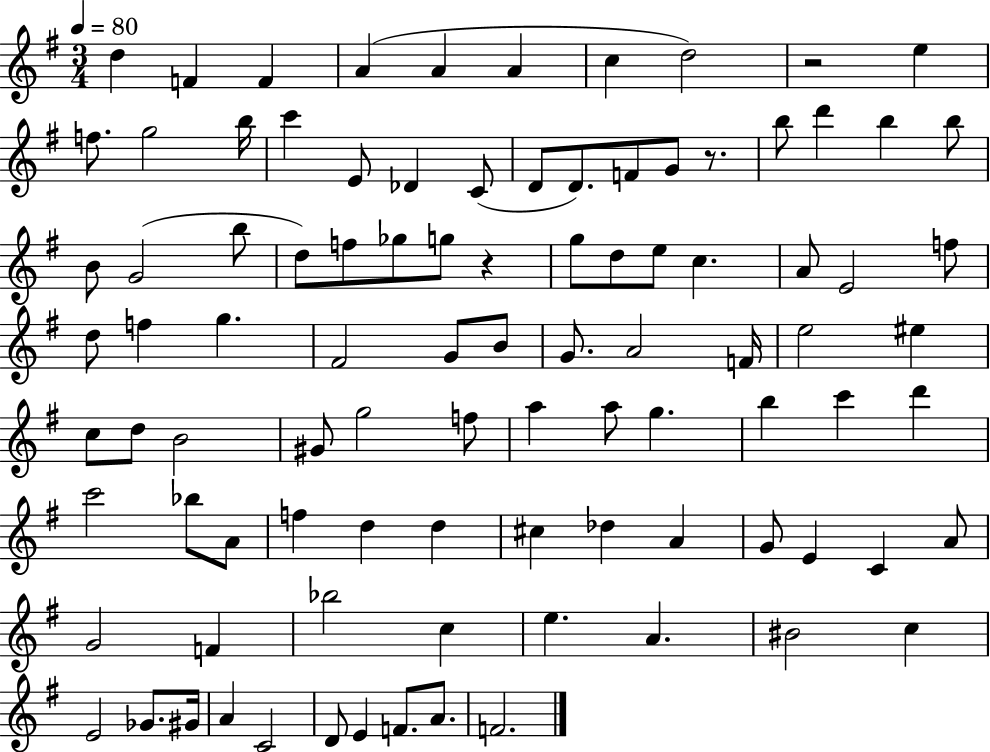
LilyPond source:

{
  \clef treble
  \numericTimeSignature
  \time 3/4
  \key g \major
  \tempo 4 = 80
  d''4 f'4 f'4 | a'4( a'4 a'4 | c''4 d''2) | r2 e''4 | \break f''8. g''2 b''16 | c'''4 e'8 des'4 c'8( | d'8 d'8.) f'8 g'8 r8. | b''8 d'''4 b''4 b''8 | \break b'8 g'2( b''8 | d''8) f''8 ges''8 g''8 r4 | g''8 d''8 e''8 c''4. | a'8 e'2 f''8 | \break d''8 f''4 g''4. | fis'2 g'8 b'8 | g'8. a'2 f'16 | e''2 eis''4 | \break c''8 d''8 b'2 | gis'8 g''2 f''8 | a''4 a''8 g''4. | b''4 c'''4 d'''4 | \break c'''2 bes''8 a'8 | f''4 d''4 d''4 | cis''4 des''4 a'4 | g'8 e'4 c'4 a'8 | \break g'2 f'4 | bes''2 c''4 | e''4. a'4. | bis'2 c''4 | \break e'2 ges'8. gis'16 | a'4 c'2 | d'8 e'4 f'8. a'8. | f'2. | \break \bar "|."
}